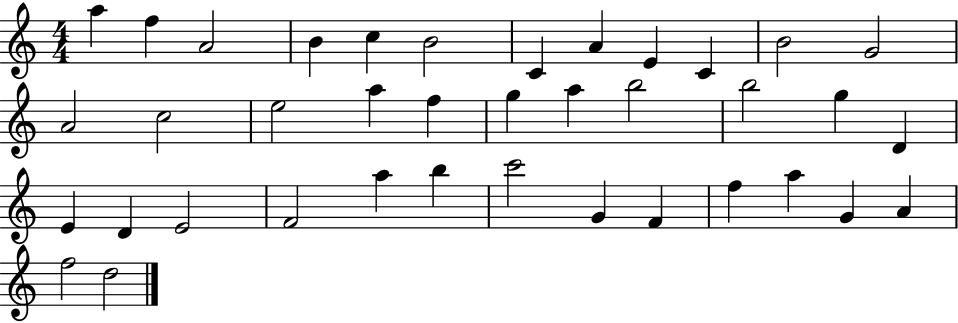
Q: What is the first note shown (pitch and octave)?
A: A5